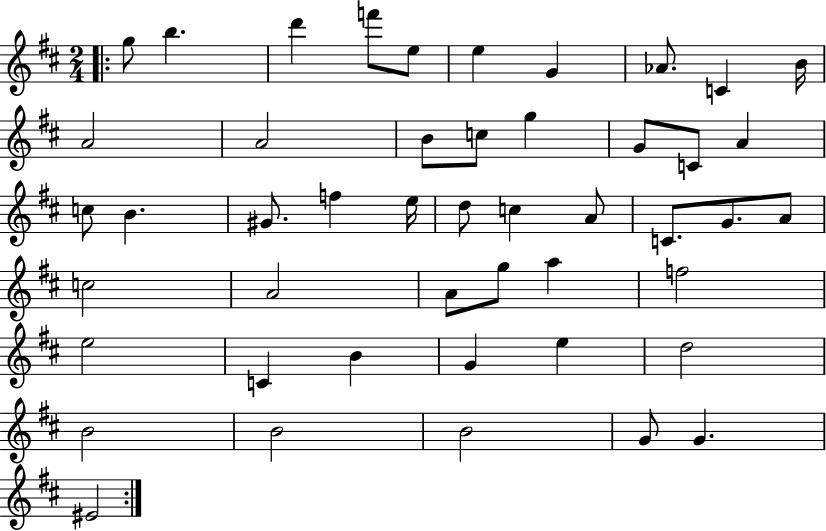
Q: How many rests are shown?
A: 0